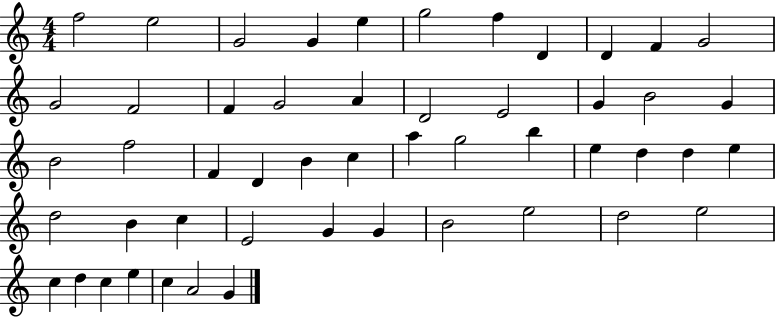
F5/h E5/h G4/h G4/q E5/q G5/h F5/q D4/q D4/q F4/q G4/h G4/h F4/h F4/q G4/h A4/q D4/h E4/h G4/q B4/h G4/q B4/h F5/h F4/q D4/q B4/q C5/q A5/q G5/h B5/q E5/q D5/q D5/q E5/q D5/h B4/q C5/q E4/h G4/q G4/q B4/h E5/h D5/h E5/h C5/q D5/q C5/q E5/q C5/q A4/h G4/q